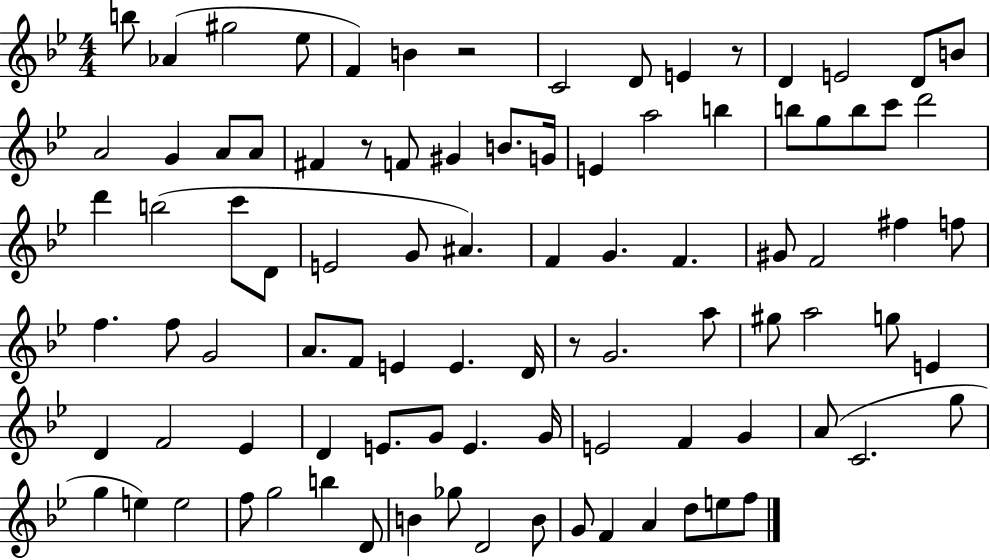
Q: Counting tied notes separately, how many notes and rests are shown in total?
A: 93